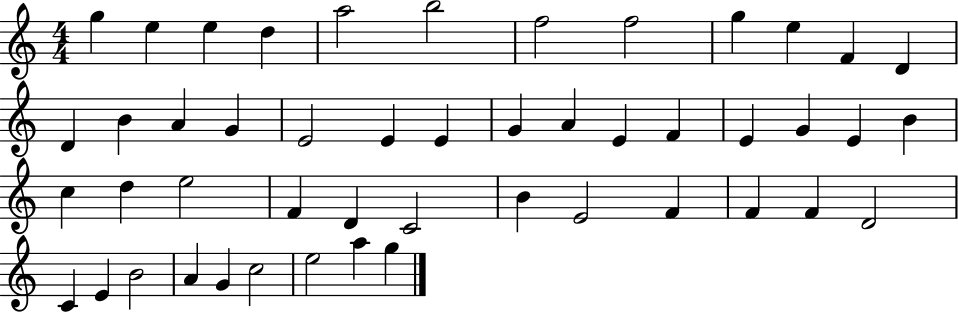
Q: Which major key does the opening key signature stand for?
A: C major